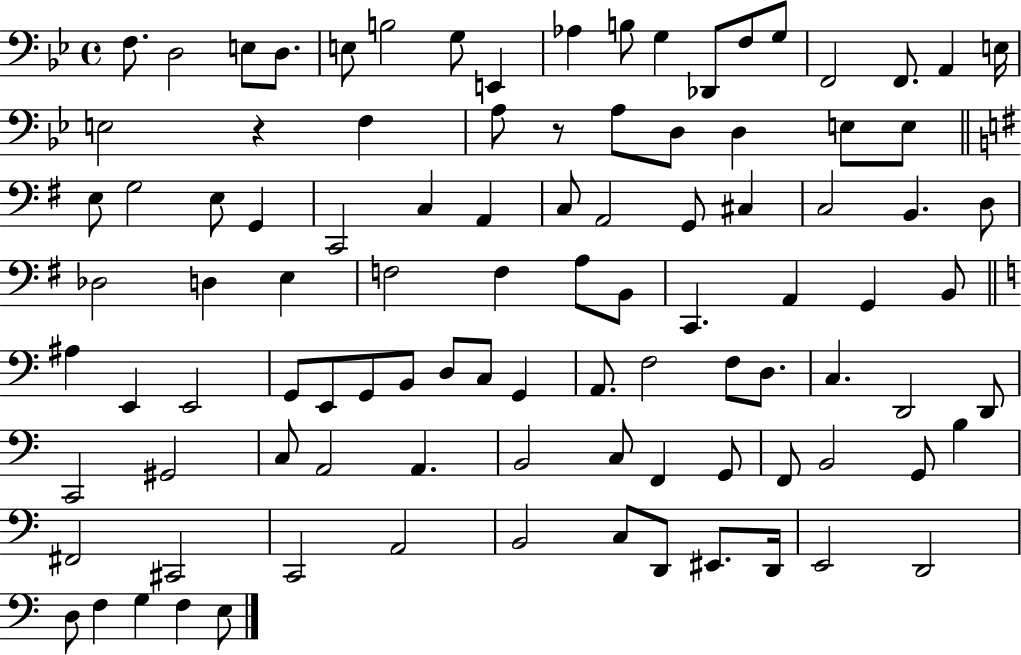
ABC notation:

X:1
T:
M:C
L:1/8
K:Bb clef=bass
F,3/2 D,4 =E, D,3/2 | =E, =B,4 G, =E,,2 | _A,2 =B, G,2 _D,, F, G, | F,,4 F,,3/2 A,,2 =E,/2 |
=E,4 z2 F,2 | A, z A, D, D,2 =E, =E, ||
K:G clef=bass
E, G,4 E, G,,2 | C,,4 C,2 A,,2 | C, A,,4 G,, ^C,2 | C,4 B,,3 D, |
_D,4 =D,2 E,2 | =F,4 =F,2 A, B,, | C,,3 A,,2 G,,2 B,, ||
K:C clef=bass
^A,2 E,,2 E,,4 | G,, E,, G,, B,, D, C, G,,2 | A,,3/2 F,4 F, D,3/2 | C,3 D,,4 D,, |
C,,4 ^G,,4 | C, A,,4 A,,3 | B,,4 C, F,,2 G,, | F,, B,,4 G,, B,2 |
^F,,4 ^C,,4 | C,,4 A,,4 | B,,4 C, D,, ^E,,3/2 D,,/2 | E,,4 D,,4 |
D, F,2 G,2 F,2 E, |]